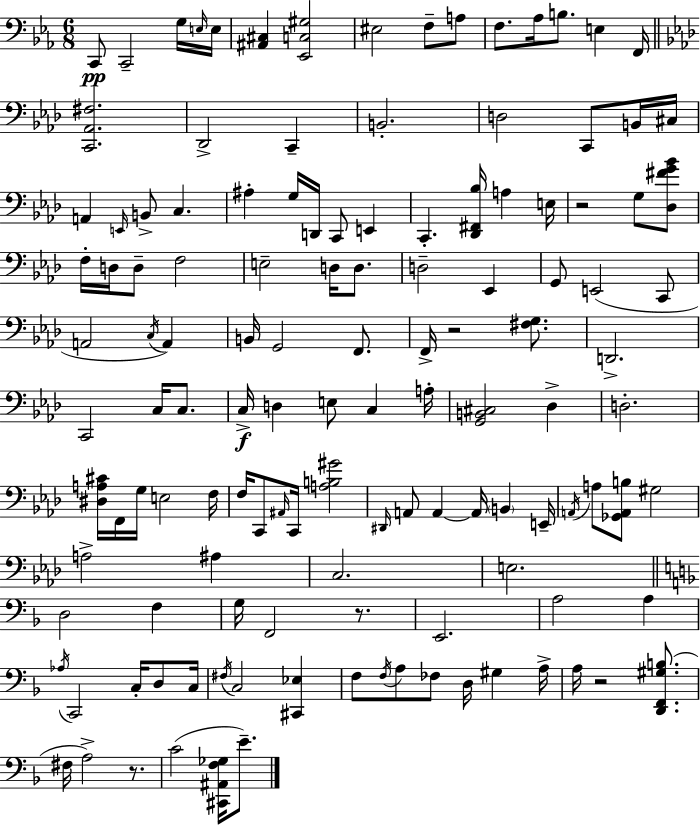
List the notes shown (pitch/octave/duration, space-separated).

C2/e C2/h G3/s {E3/s} E3/s [A#2,C#3]/q [Eb2,C3,G#3]/h E#3/h F3/e A3/e F3/e. Ab3/s B3/e. E3/q F2/s [C2,Ab2,F#3]/h. Db2/h C2/q B2/h. D3/h C2/e B2/s C#3/s A2/q {E2/s} B2/e C3/q. A#3/q G3/s D2/s C2/e E2/q C2/q. [Db2,F#2,Bb3]/s A3/q E3/s R/h G3/e [Db3,F#4,G4,Bb4]/e F3/s D3/s D3/e F3/h E3/h D3/s D3/e. D3/h Eb2/q G2/e E2/h C2/e A2/h {C3/s} A2/q B2/s G2/h F2/e. F2/s R/h [F#3,G3]/e. D2/h. C2/h C3/s C3/e. C3/s D3/q E3/e C3/q A3/s [G2,B2,C#3]/h Db3/q D3/h. [D#3,A3,C#4]/s F2/s G3/s E3/h F3/s F3/s C2/e {A#2/s} C2/s [A3,B3,G#4]/h {D#2/s} A2/e A2/q A2/s B2/q E2/s {A2/s} A3/e [Gb2,A2,B3]/e G#3/h A3/h A#3/q C3/h. E3/h. D3/h F3/q G3/s F2/h R/e. E2/h. A3/h A3/q {Ab3/s} C2/h C3/s D3/e C3/s {F#3/s} C3/h [C#2,Eb3]/q F3/e {F3/s} A3/e Fb3/e D3/s G#3/q A3/s A3/s R/h [D2,F2,G#3,B3]/e. F#3/s A3/h R/e. C4/h [C#2,A#2,F3,Gb3]/s E4/e.